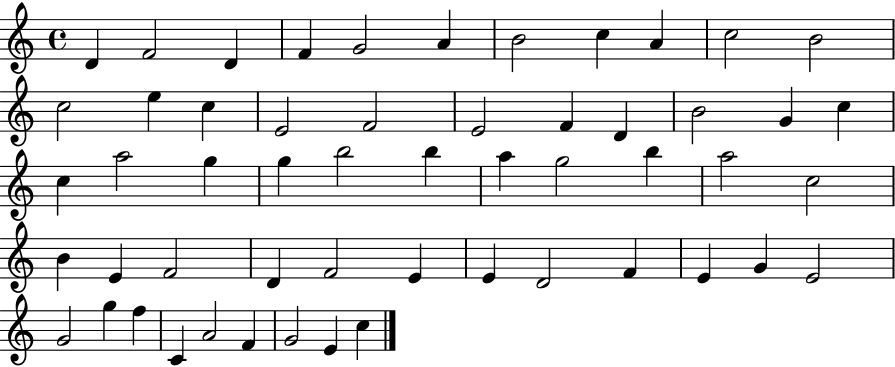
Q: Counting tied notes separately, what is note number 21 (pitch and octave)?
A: G4